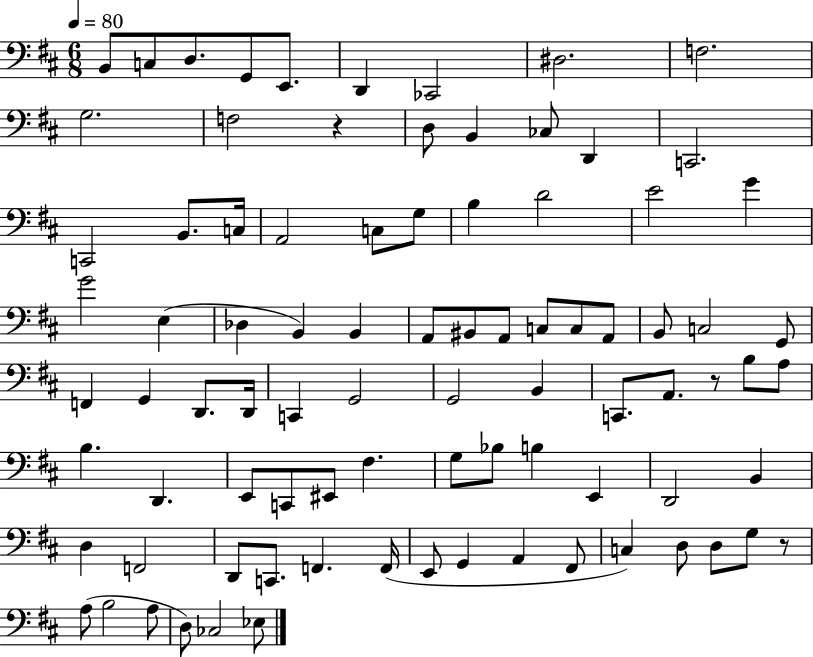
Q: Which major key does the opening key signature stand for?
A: D major